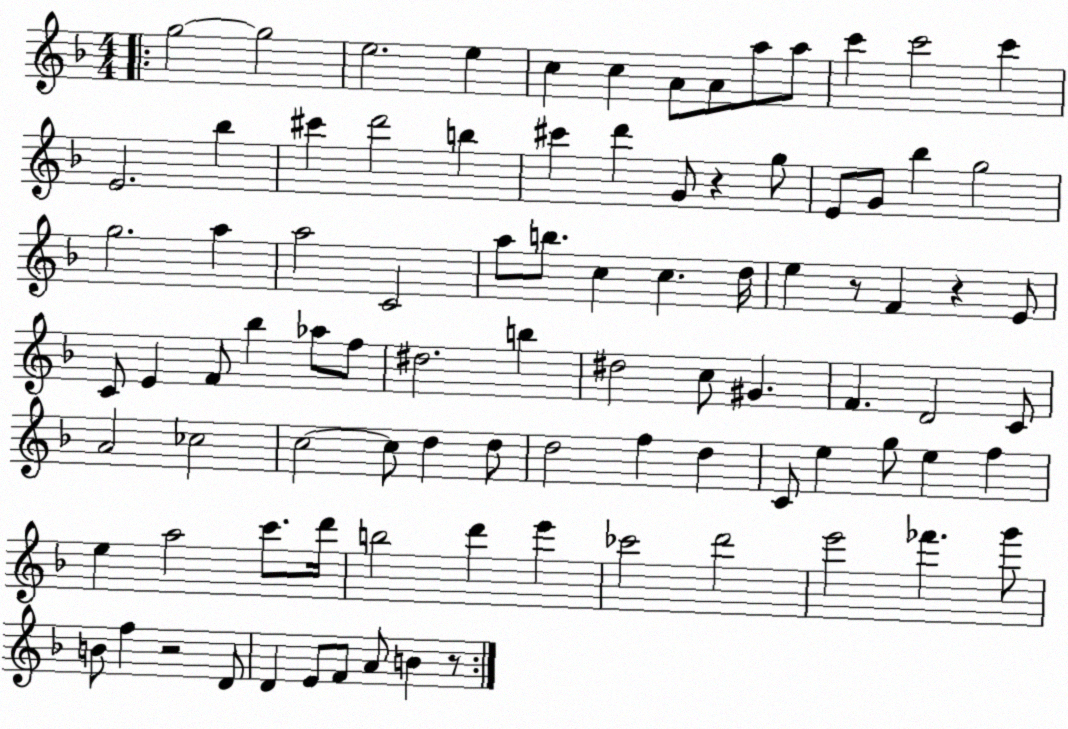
X:1
T:
M:4/4
L:1/8
K:F
|: g4- g4 | e6 e2 | c2 c2 A A a a | c'2 c'4 c'2 |
E6 b2 | ^c'2 d'4 =b2 | ^c'2 d'2 G z2 g | E G b2 g4 |
g6 a2 | a4 C4 | a =b3/2 c2 c3 d/2 | e2 z F2 z2 E |
C E2 F b2 _a f | ^d6 =b2 | ^d4 c ^G3 | F3 D4 C |
A4 _c4 | c4- c d2 d | d4 f2 d2 | C e2 g e2 f2 |
e2 a4 c'3/2 d'/2 | =b4 d'2 e'2 | _c'4 d'4 | e'4 _f'3 g' |
=B f2 z4 D | D2 E F A =B2 z :|